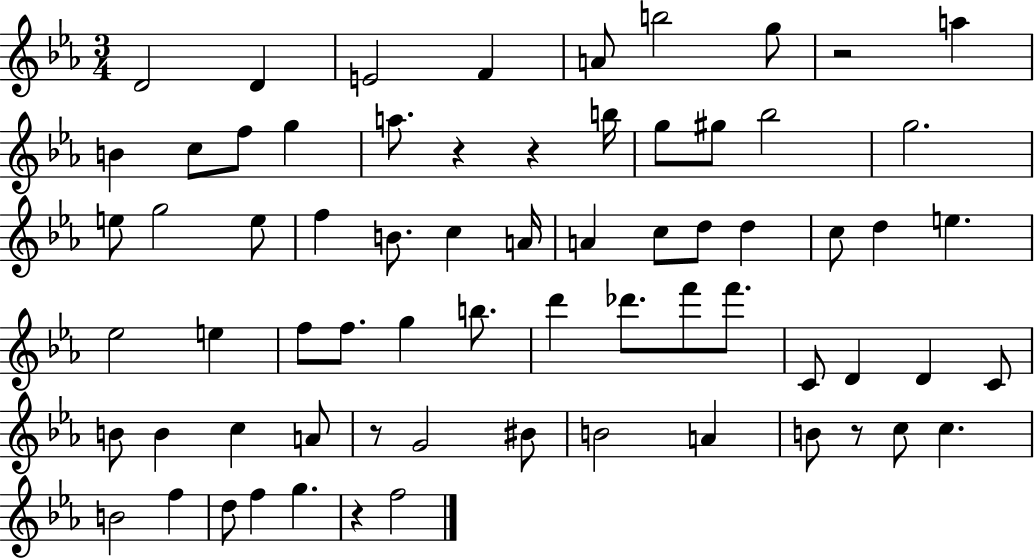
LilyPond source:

{
  \clef treble
  \numericTimeSignature
  \time 3/4
  \key ees \major
  d'2 d'4 | e'2 f'4 | a'8 b''2 g''8 | r2 a''4 | \break b'4 c''8 f''8 g''4 | a''8. r4 r4 b''16 | g''8 gis''8 bes''2 | g''2. | \break e''8 g''2 e''8 | f''4 b'8. c''4 a'16 | a'4 c''8 d''8 d''4 | c''8 d''4 e''4. | \break ees''2 e''4 | f''8 f''8. g''4 b''8. | d'''4 des'''8. f'''8 f'''8. | c'8 d'4 d'4 c'8 | \break b'8 b'4 c''4 a'8 | r8 g'2 bis'8 | b'2 a'4 | b'8 r8 c''8 c''4. | \break b'2 f''4 | d''8 f''4 g''4. | r4 f''2 | \bar "|."
}